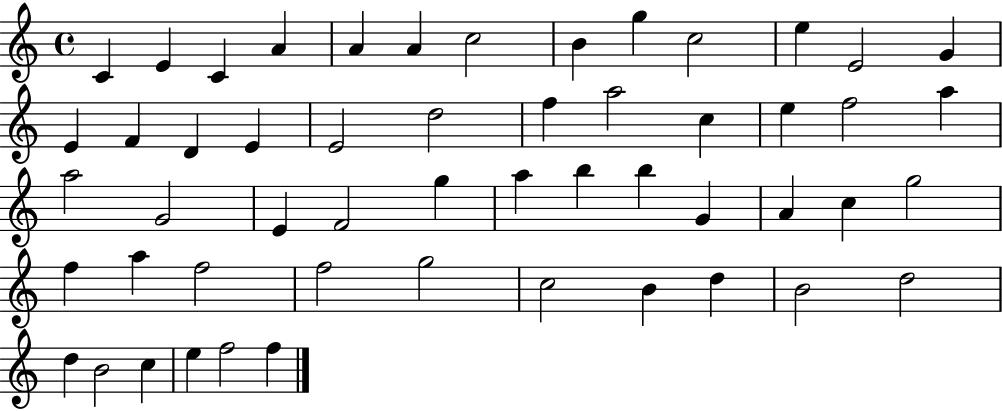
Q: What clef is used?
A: treble